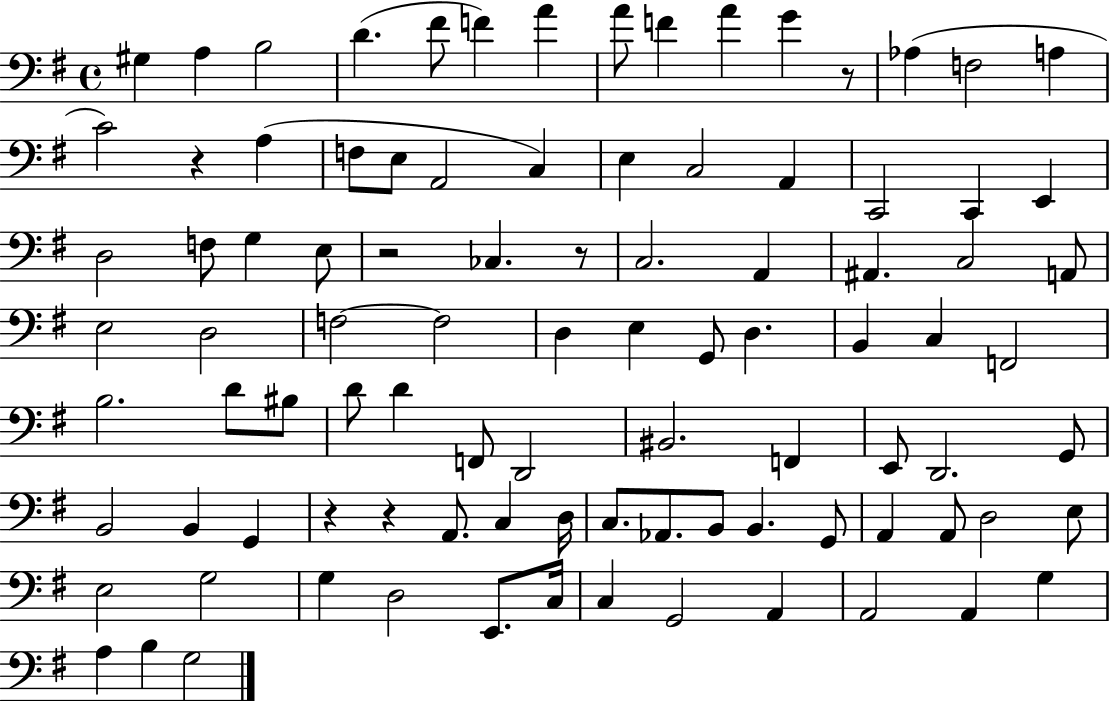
G#3/q A3/q B3/h D4/q. F#4/e F4/q A4/q A4/e F4/q A4/q G4/q R/e Ab3/q F3/h A3/q C4/h R/q A3/q F3/e E3/e A2/h C3/q E3/q C3/h A2/q C2/h C2/q E2/q D3/h F3/e G3/q E3/e R/h Cb3/q. R/e C3/h. A2/q A#2/q. C3/h A2/e E3/h D3/h F3/h F3/h D3/q E3/q G2/e D3/q. B2/q C3/q F2/h B3/h. D4/e B#3/e D4/e D4/q F2/e D2/h B#2/h. F2/q E2/e D2/h. G2/e B2/h B2/q G2/q R/q R/q A2/e. C3/q D3/s C3/e. Ab2/e. B2/e B2/q. G2/e A2/q A2/e D3/h E3/e E3/h G3/h G3/q D3/h E2/e. C3/s C3/q G2/h A2/q A2/h A2/q G3/q A3/q B3/q G3/h